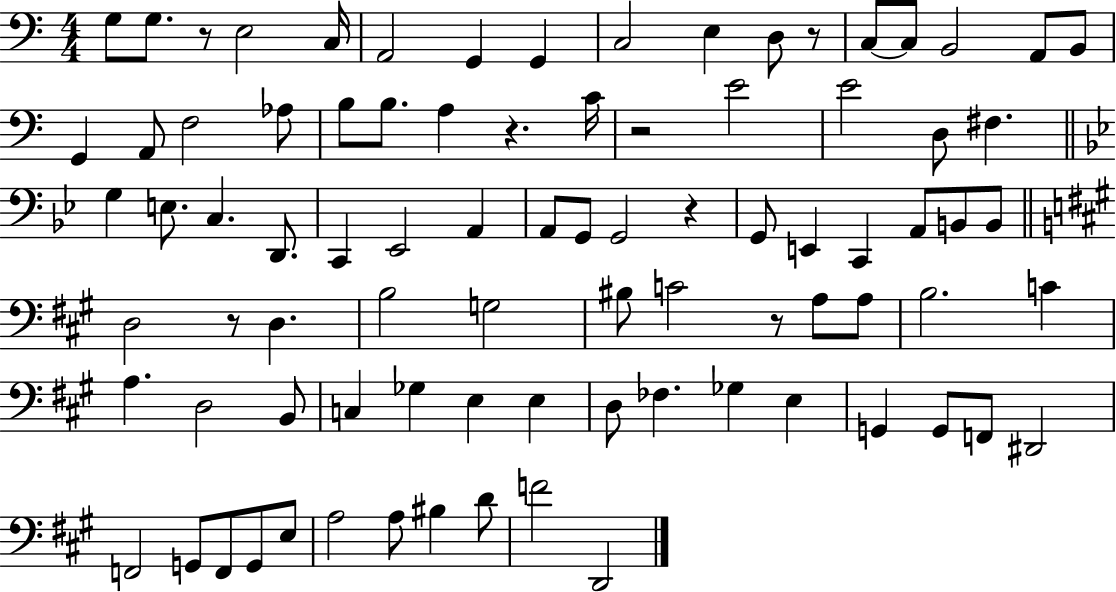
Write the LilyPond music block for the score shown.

{
  \clef bass
  \numericTimeSignature
  \time 4/4
  \key c \major
  g8 g8. r8 e2 c16 | a,2 g,4 g,4 | c2 e4 d8 r8 | c8~ c8 b,2 a,8 b,8 | \break g,4 a,8 f2 aes8 | b8 b8. a4 r4. c'16 | r2 e'2 | e'2 d8 fis4. | \break \bar "||" \break \key g \minor g4 e8. c4. d,8. | c,4 ees,2 a,4 | a,8 g,8 g,2 r4 | g,8 e,4 c,4 a,8 b,8 b,8 | \break \bar "||" \break \key a \major d2 r8 d4. | b2 g2 | bis8 c'2 r8 a8 a8 | b2. c'4 | \break a4. d2 b,8 | c4 ges4 e4 e4 | d8 fes4. ges4 e4 | g,4 g,8 f,8 dis,2 | \break f,2 g,8 f,8 g,8 e8 | a2 a8 bis4 d'8 | f'2 d,2 | \bar "|."
}